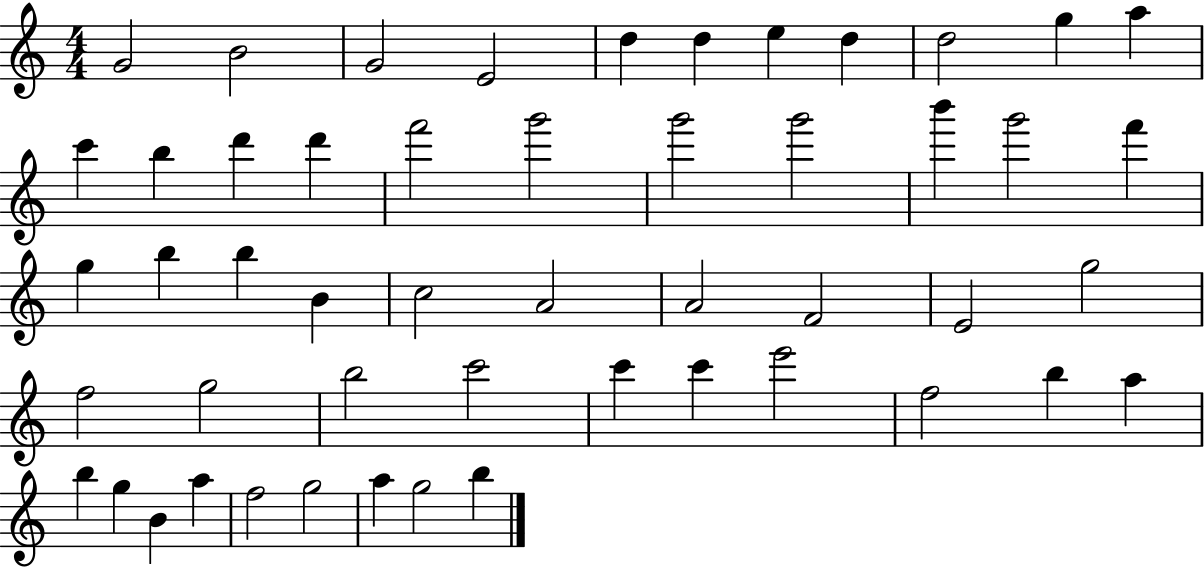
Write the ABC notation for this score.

X:1
T:
M:4/4
L:1/8
K:C
G4 B4 | G4 E4 | d2 d2 e2 d2 | d4 g2 a2 |
c'2 b2 d'2 d'2 | f'4 g'4 | g'4 g'4 | b'2 g'4 f'2 |
g2 b2 b2 B2 | c4 A4 | A4 F4 | E4 g4 |
f4 g4 | b4 c'4 | c'2 c'2 e'4 | f4 b2 a2 |
b2 g2 B2 a2 | f4 g4 | a2 g4 b2 |]